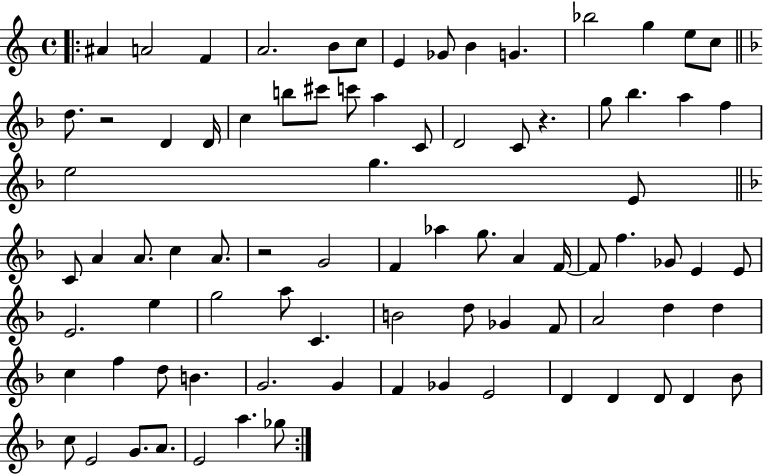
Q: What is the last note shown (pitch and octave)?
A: Gb5